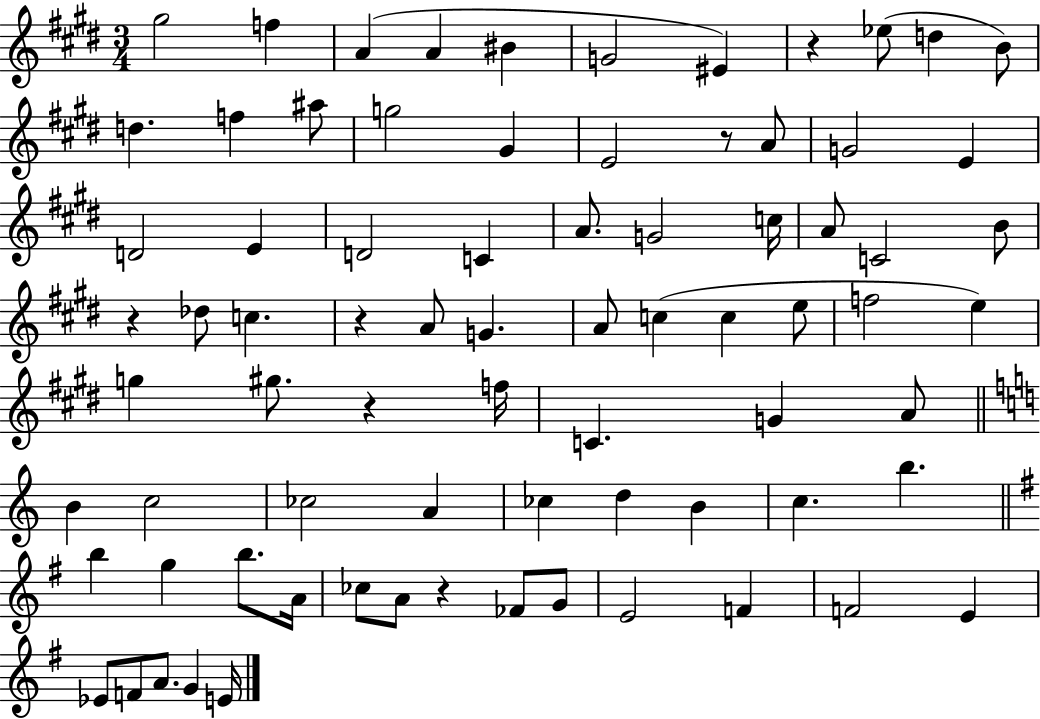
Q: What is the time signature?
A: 3/4